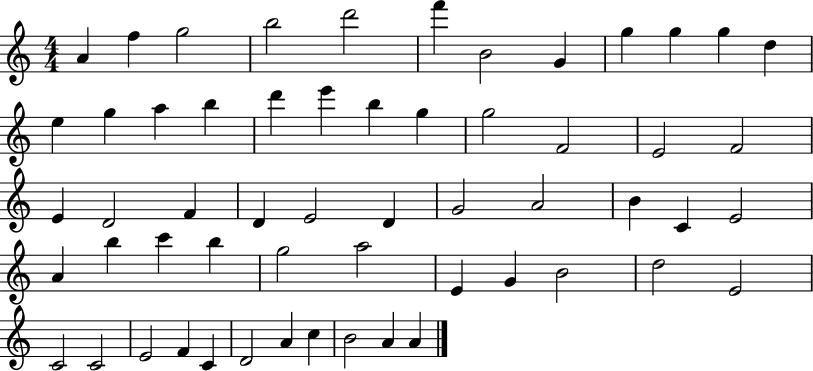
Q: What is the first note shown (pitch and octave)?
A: A4